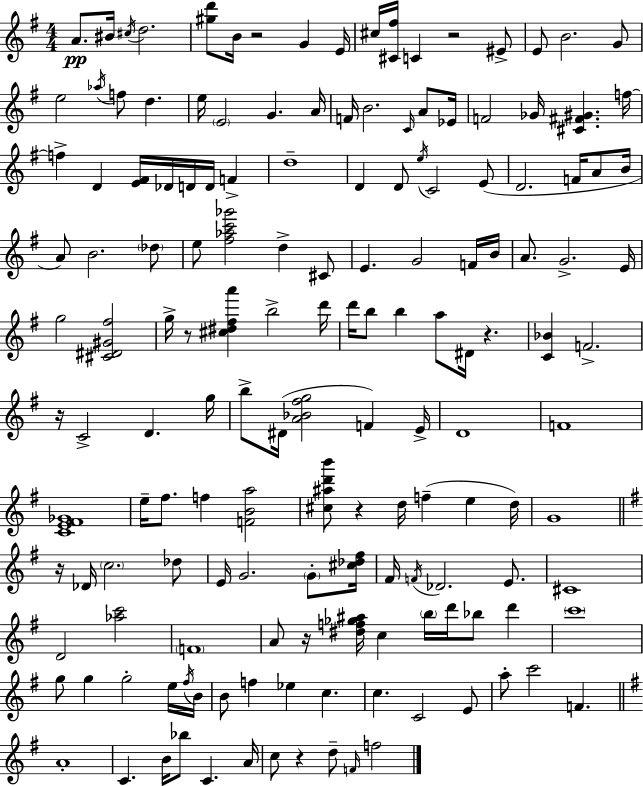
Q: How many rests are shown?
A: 9